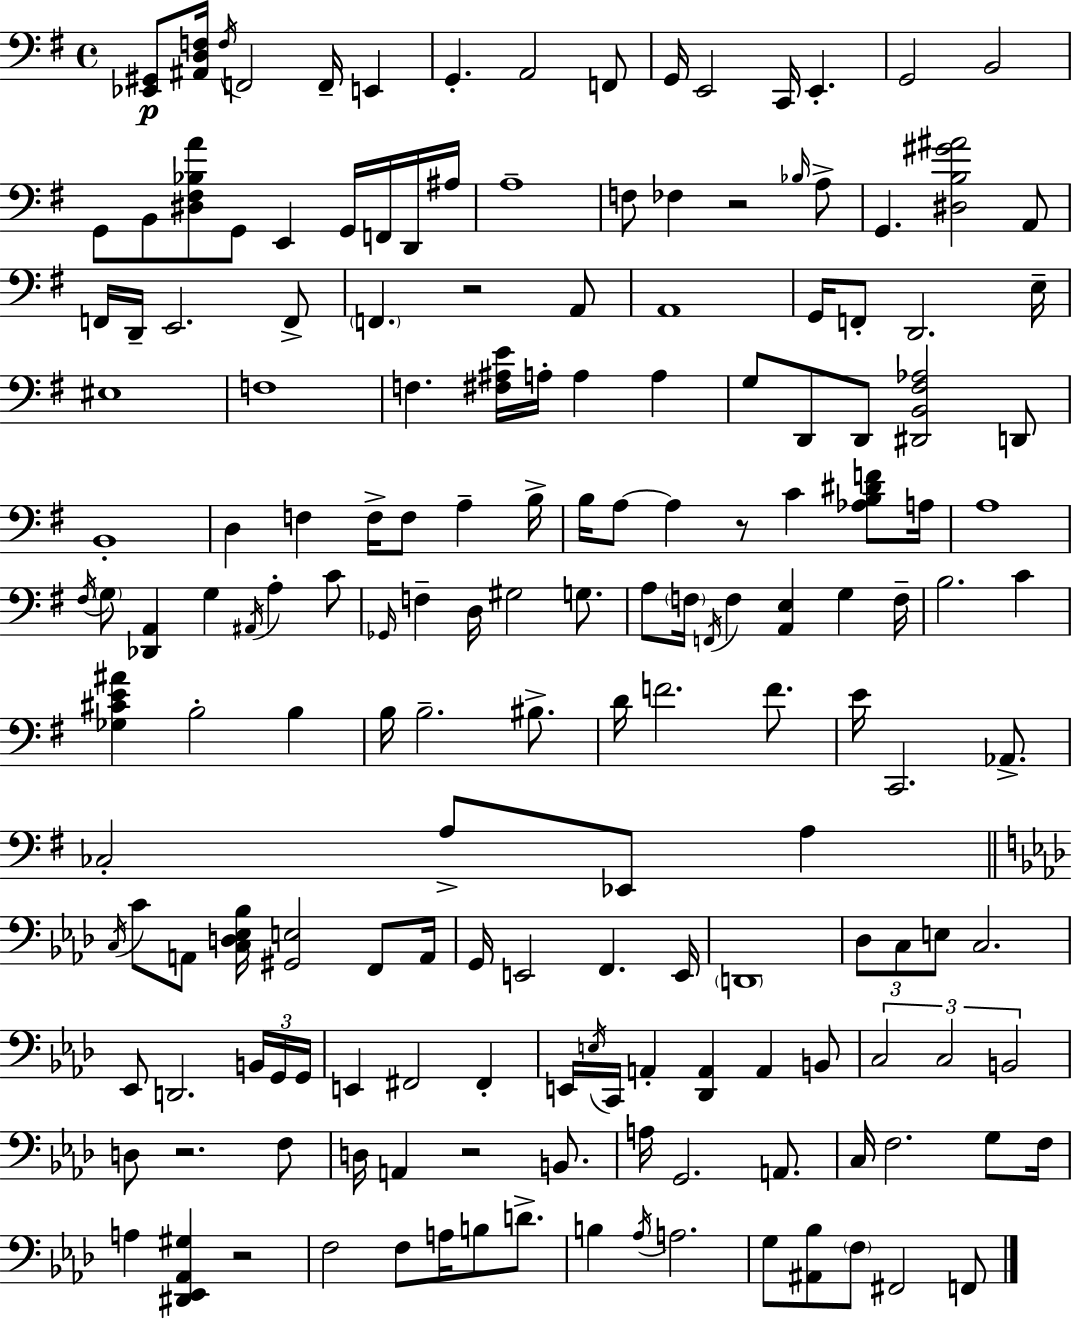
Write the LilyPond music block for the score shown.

{
  \clef bass
  \time 4/4
  \defaultTimeSignature
  \key e \minor
  <ees, gis,>8\p <ais, d f>16 \acciaccatura { f16 } f,2 f,16-- e,4 | g,4.-. a,2 f,8 | g,16 e,2 c,16 e,4.-. | g,2 b,2 | \break g,8 b,8 <dis fis bes a'>8 g,8 e,4 g,16 f,16 d,16 ais16 | a1-- | f8 fes4 r2 \grace { bes16 } a8-> | g,4. <dis b gis' ais'>2 a,8 | \break f,16 d,16-- e,2. f,8-> | \parenthesize f,4. r2 a,8 | a,1 | g,16 f,8-. d,2. e16-- | \break eis1 | f1 | f4. <fis ais e'>16 a16-. a4 a4 | g8 d,8 d,8 <dis, b, fis aes>2 d,8 | \break b,1-. | d4 f4 f16-> f8 a4-- b16-> | b16 a8~ a4 r8 c'4 <aes b dis' f'>8 a16 | a1 | \break \acciaccatura { fis16 } \parenthesize g8 <des, a,>4 g4 \acciaccatura { ais,16 } a4-. c'8 | \grace { ges,16 } f4-- d16 gis2 g8. | a8 \parenthesize f16 \acciaccatura { f,16 } f4 <a, e>4 g4 f16-- | b2. c'4 | \break <ges cis' e' ais'>4 b2-. b4 | b16 b2.-- bis8.-> | d'16 f'2. f'8. | e'16 c,2. aes,8.-> | \break ces2-. a8-> ees,8 a4 | \bar "||" \break \key aes \major \acciaccatura { c16 } c'8 a,8 <c d ees bes>16 <gis, e>2 f,8 a,16 | g,16 e,2 f,4. e,16 | \parenthesize d,1 | \tuplet 3/2 { des8 c8 e8 } c2. | \break ees,8 d,2. \tuplet 3/2 { b,16 g,16 g,16 } | e,4 fis,2 fis,4-. | e,16 \acciaccatura { e16 } c,16 a,4-. <des, a,>4 a,4 b,8 | \tuplet 3/2 { c2 c2 b,2 } | \break d8 r2. f8 | d16 a,4 r2 b,8. | a16 g,2. a,8. | c16 f2. g8 f16 | \break a4 <dis, ees, aes, gis>4 r2 | f2 f8 a16 b8 d'8.-> | b4 \acciaccatura { aes16 } a2. | g8 <ais, bes>8 \parenthesize f8 fis,2 f,8 | \break \bar "|."
}